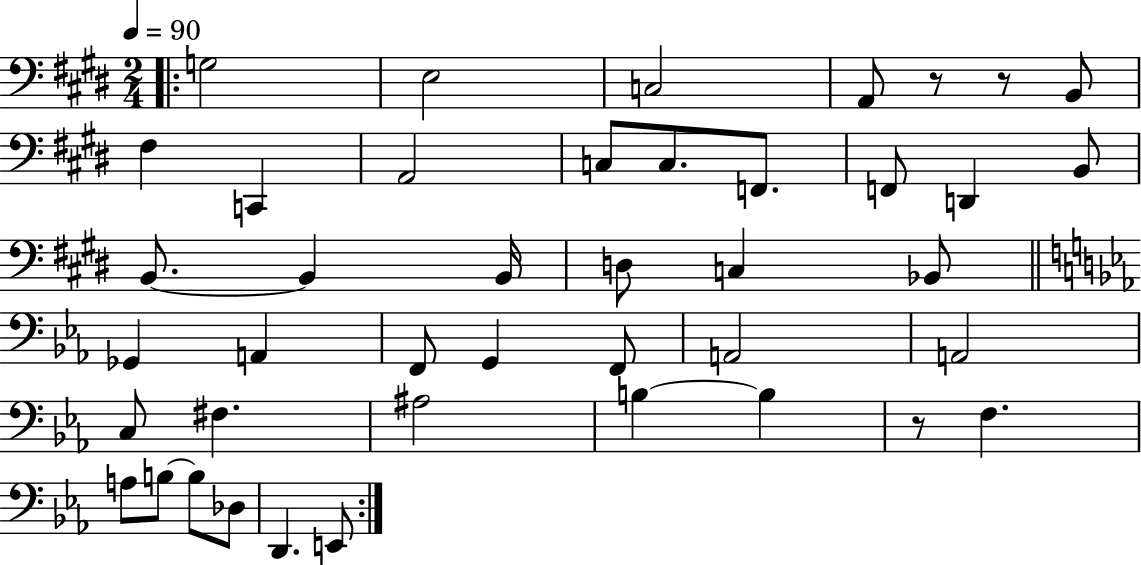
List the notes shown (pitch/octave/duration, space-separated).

G3/h E3/h C3/h A2/e R/e R/e B2/e F#3/q C2/q A2/h C3/e C3/e. F2/e. F2/e D2/q B2/e B2/e. B2/q B2/s D3/e C3/q Bb2/e Gb2/q A2/q F2/e G2/q F2/e A2/h A2/h C3/e F#3/q. A#3/h B3/q B3/q R/e F3/q. A3/e B3/e B3/e Db3/e D2/q. E2/e